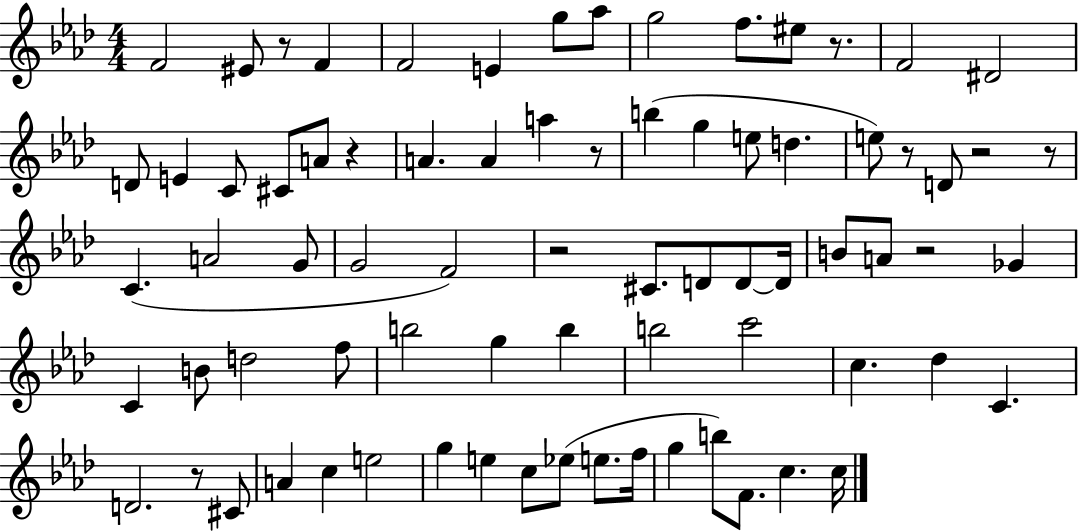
{
  \clef treble
  \numericTimeSignature
  \time 4/4
  \key aes \major
  f'2 eis'8 r8 f'4 | f'2 e'4 g''8 aes''8 | g''2 f''8. eis''8 r8. | f'2 dis'2 | \break d'8 e'4 c'8 cis'8 a'8 r4 | a'4. a'4 a''4 r8 | b''4( g''4 e''8 d''4. | e''8) r8 d'8 r2 r8 | \break c'4.( a'2 g'8 | g'2 f'2) | r2 cis'8. d'8 d'8~ d'16 | b'8 a'8 r2 ges'4 | \break c'4 b'8 d''2 f''8 | b''2 g''4 b''4 | b''2 c'''2 | c''4. des''4 c'4. | \break d'2. r8 cis'8 | a'4 c''4 e''2 | g''4 e''4 c''8 ees''8( e''8. f''16 | g''4 b''8) f'8. c''4. c''16 | \break \bar "|."
}